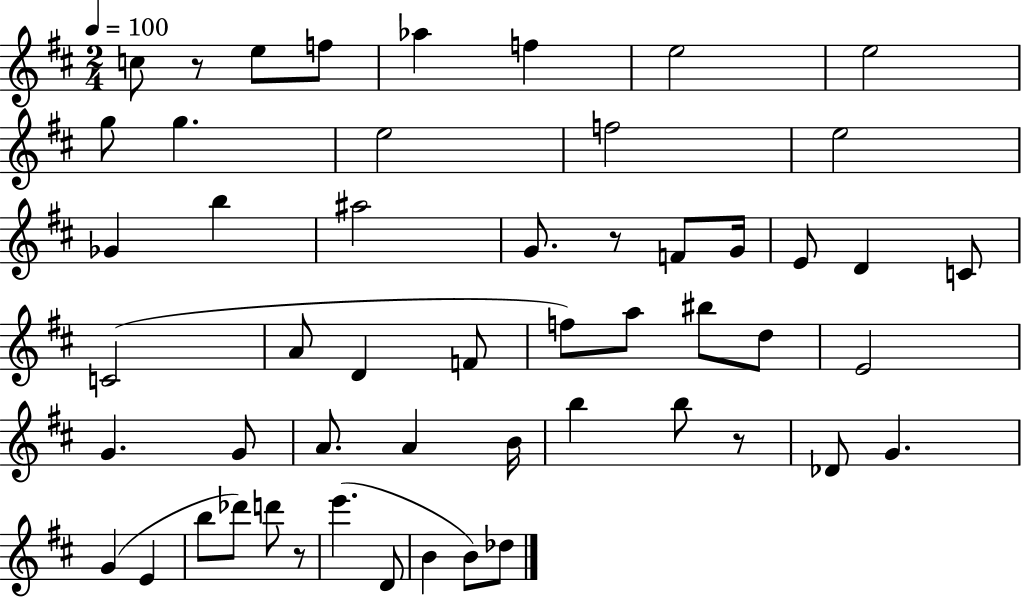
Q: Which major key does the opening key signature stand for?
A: D major